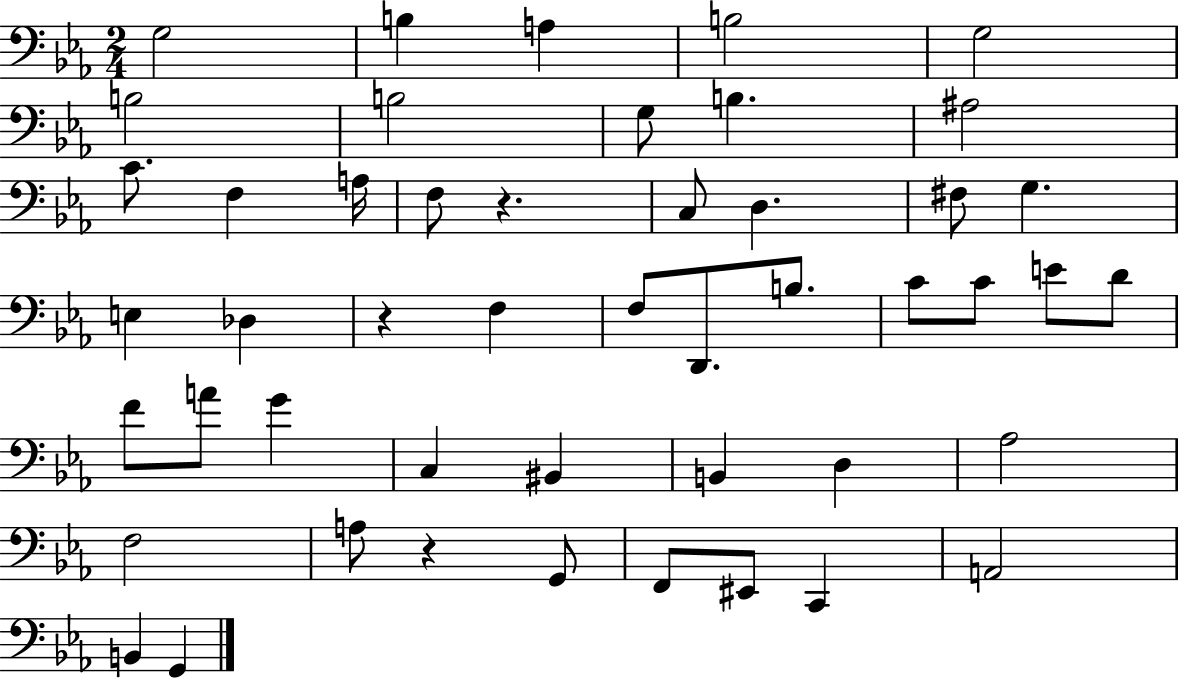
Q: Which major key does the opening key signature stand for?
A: Eb major